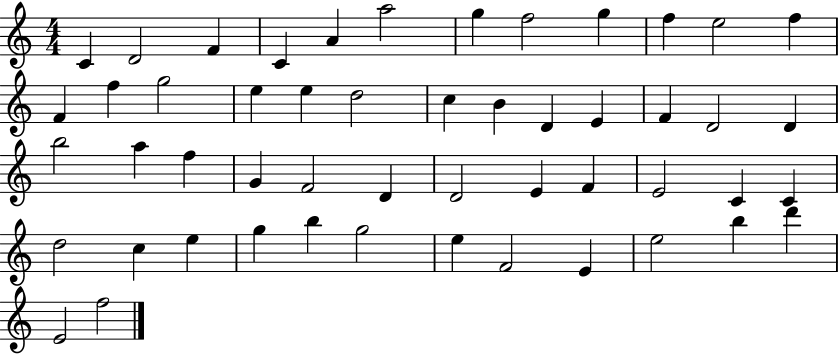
C4/q D4/h F4/q C4/q A4/q A5/h G5/q F5/h G5/q F5/q E5/h F5/q F4/q F5/q G5/h E5/q E5/q D5/h C5/q B4/q D4/q E4/q F4/q D4/h D4/q B5/h A5/q F5/q G4/q F4/h D4/q D4/h E4/q F4/q E4/h C4/q C4/q D5/h C5/q E5/q G5/q B5/q G5/h E5/q F4/h E4/q E5/h B5/q D6/q E4/h F5/h